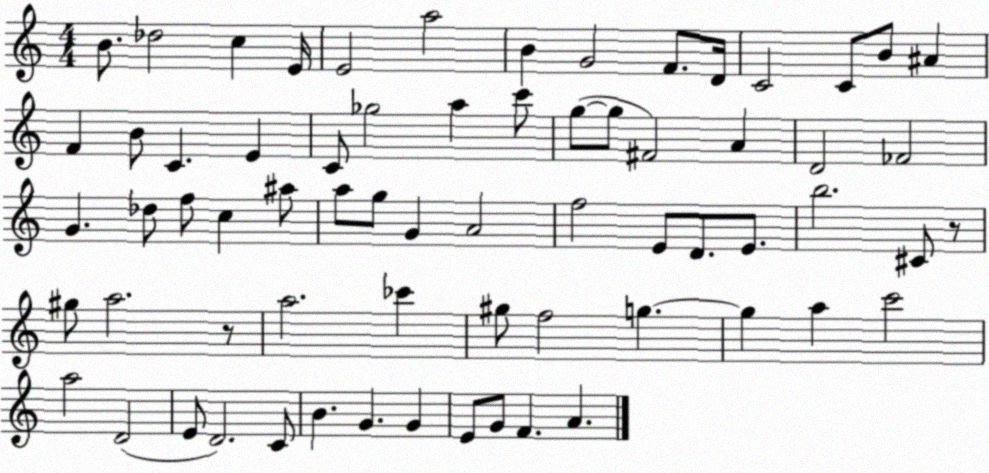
X:1
T:
M:4/4
L:1/8
K:C
B3/2 _d4 c2 E/2 | E4 a4 | B2 G4 F3/2 D/2 | C4 C B ^A2 |
F2 B C3 E2 | C _g4 a2 c' | (g- g ^F4) A2 | D4 _F4 |
G3 _d f c2 ^a | a g G2 A4 | f4 E D3/2 E3/2 | b6 ^C z |
^g a6 z | a6 _c'2 | ^g f4 =g3- | g2 a2 c'4 |
a4 (D4 | E D6) C | B3 G3 G2 | E G F3 A3 |]